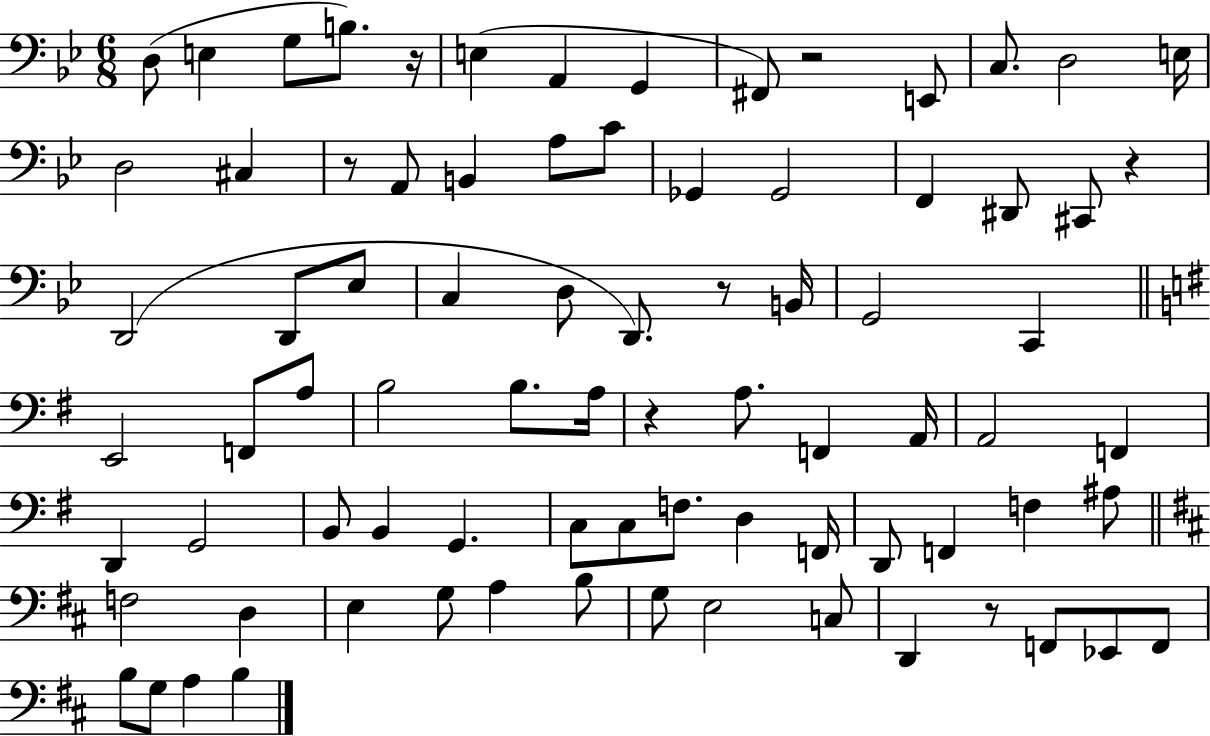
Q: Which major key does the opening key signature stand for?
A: Bb major